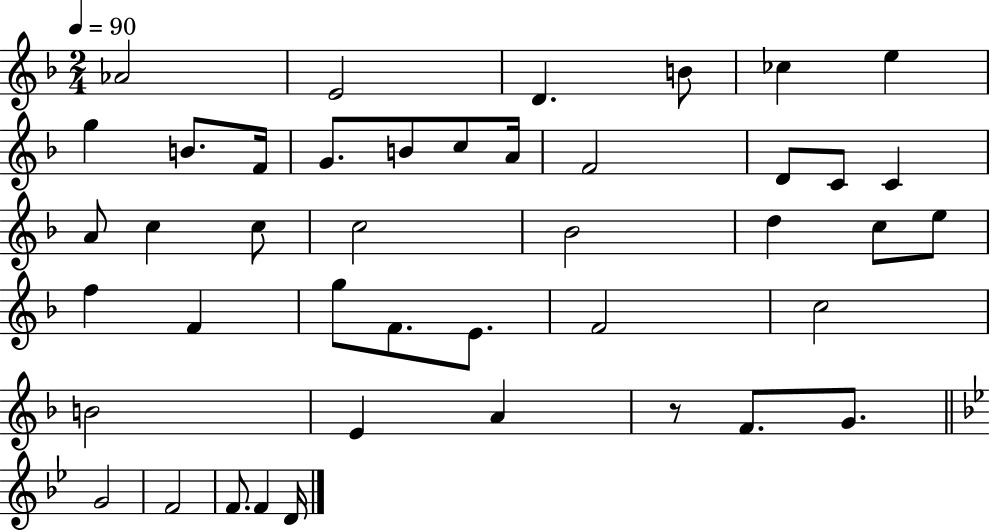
Ab4/h E4/h D4/q. B4/e Cb5/q E5/q G5/q B4/e. F4/s G4/e. B4/e C5/e A4/s F4/h D4/e C4/e C4/q A4/e C5/q C5/e C5/h Bb4/h D5/q C5/e E5/e F5/q F4/q G5/e F4/e. E4/e. F4/h C5/h B4/h E4/q A4/q R/e F4/e. G4/e. G4/h F4/h F4/e. F4/q D4/s